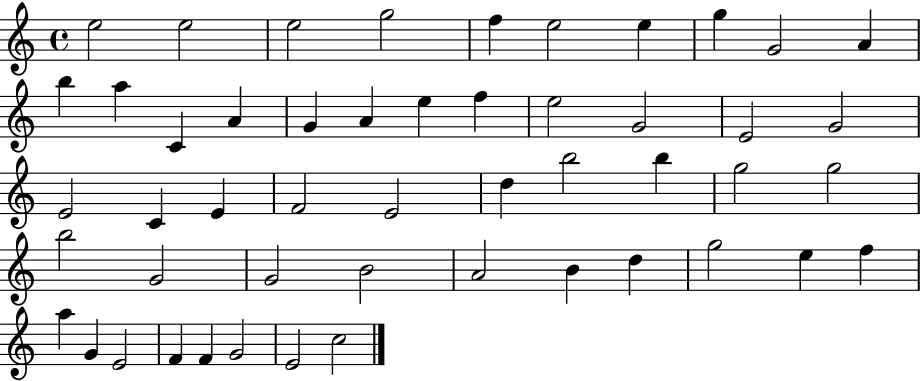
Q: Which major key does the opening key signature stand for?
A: C major